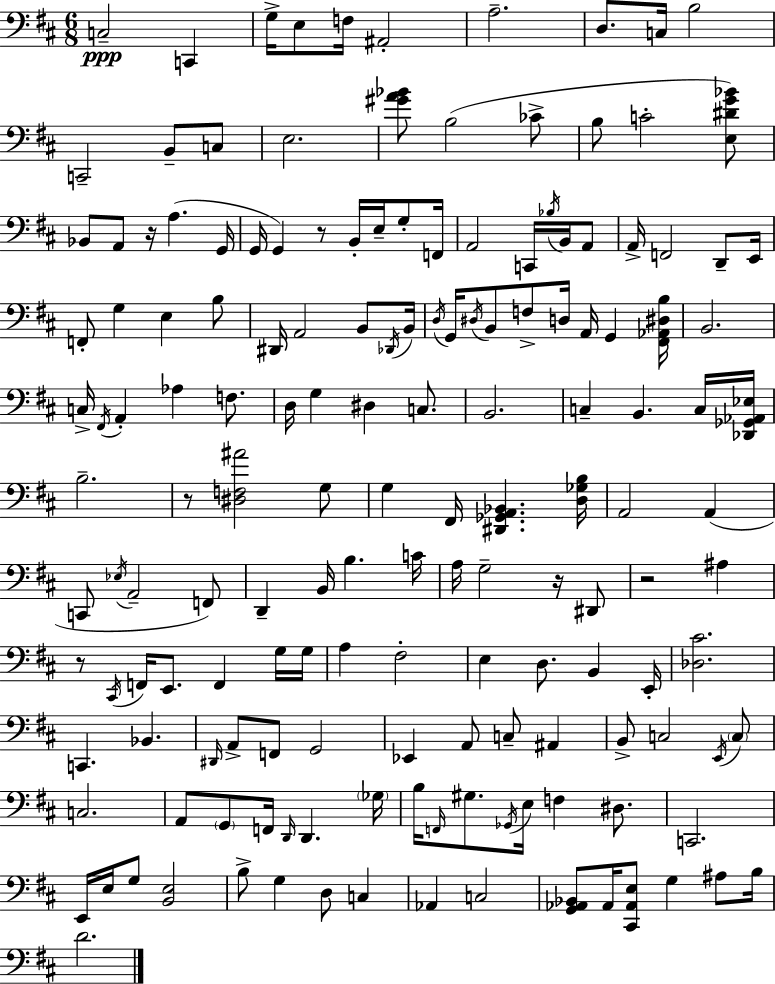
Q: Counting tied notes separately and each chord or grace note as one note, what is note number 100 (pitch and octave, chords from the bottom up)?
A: A3